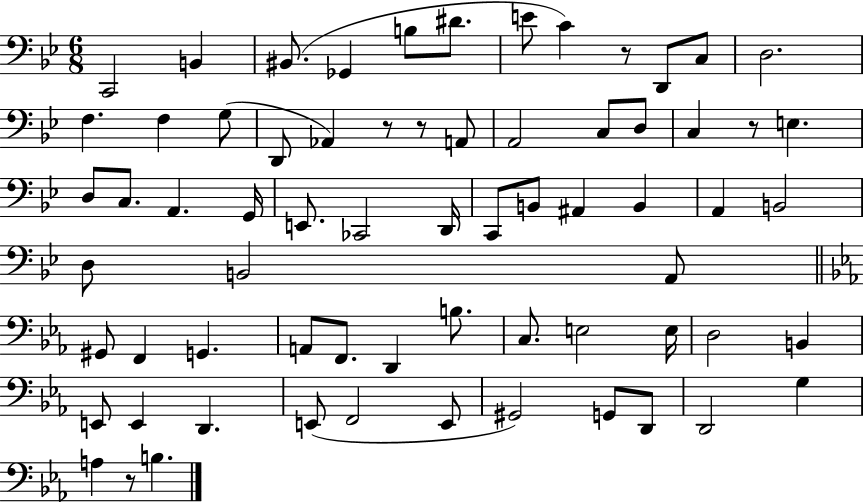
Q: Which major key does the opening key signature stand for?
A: Bb major